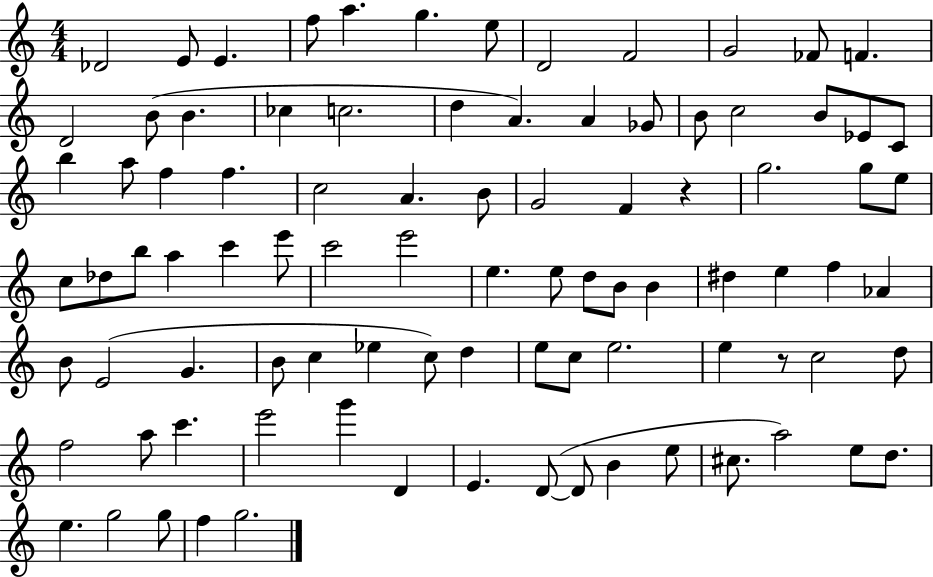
Db4/h E4/e E4/q. F5/e A5/q. G5/q. E5/e D4/h F4/h G4/h Fb4/e F4/q. D4/h B4/e B4/q. Cb5/q C5/h. D5/q A4/q. A4/q Gb4/e B4/e C5/h B4/e Eb4/e C4/e B5/q A5/e F5/q F5/q. C5/h A4/q. B4/e G4/h F4/q R/q G5/h. G5/e E5/e C5/e Db5/e B5/e A5/q C6/q E6/e C6/h E6/h E5/q. E5/e D5/e B4/e B4/q D#5/q E5/q F5/q Ab4/q B4/e E4/h G4/q. B4/e C5/q Eb5/q C5/e D5/q E5/e C5/e E5/h. E5/q R/e C5/h D5/e F5/h A5/e C6/q. E6/h G6/q D4/q E4/q. D4/e D4/e B4/q E5/e C#5/e. A5/h E5/e D5/e. E5/q. G5/h G5/e F5/q G5/h.